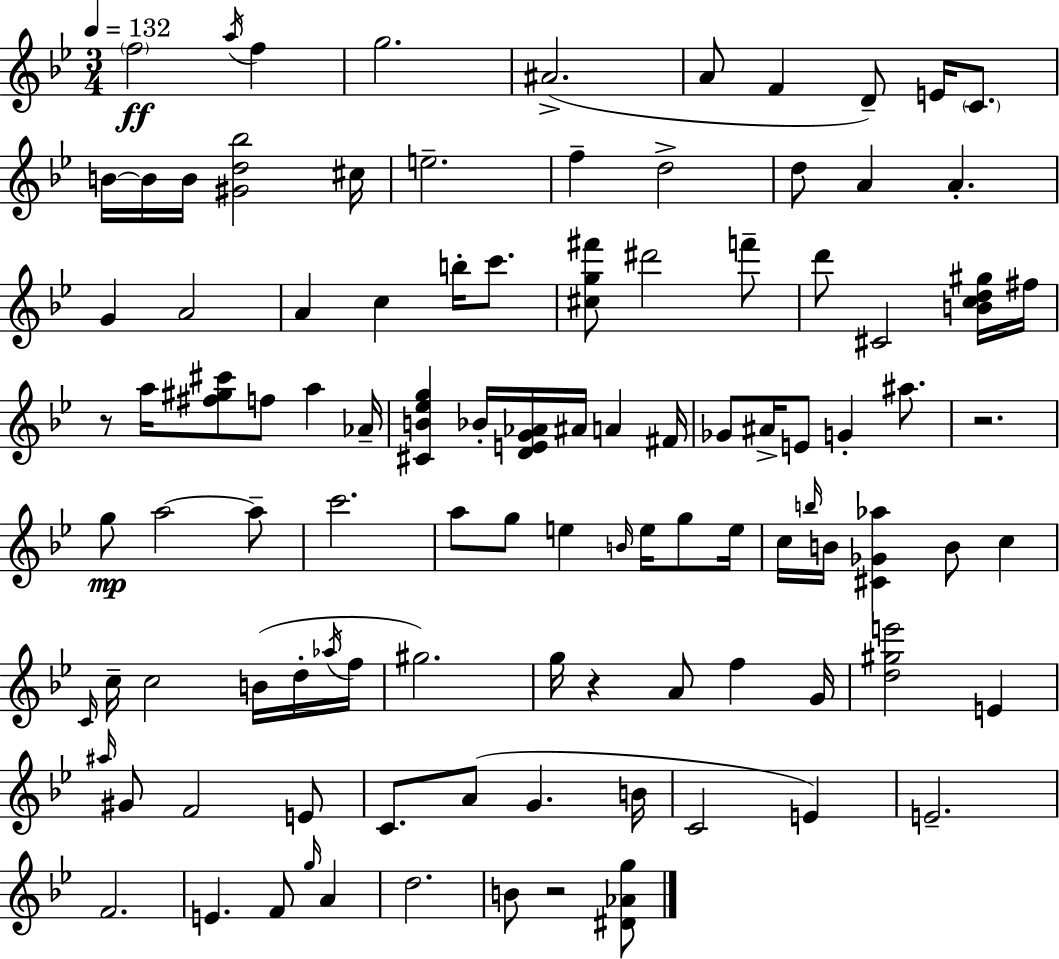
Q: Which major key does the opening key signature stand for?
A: Bb major